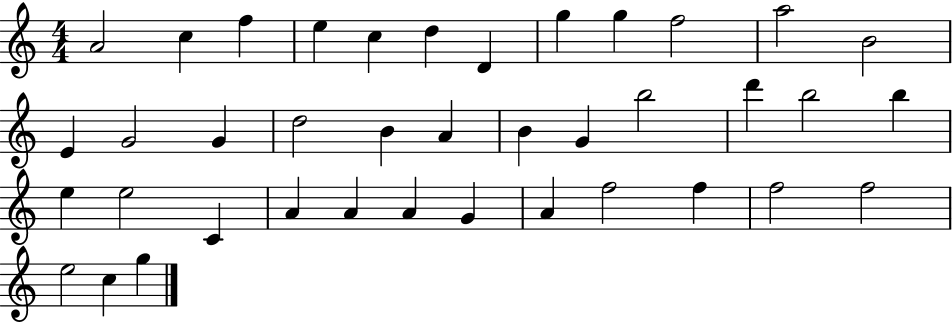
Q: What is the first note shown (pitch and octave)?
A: A4